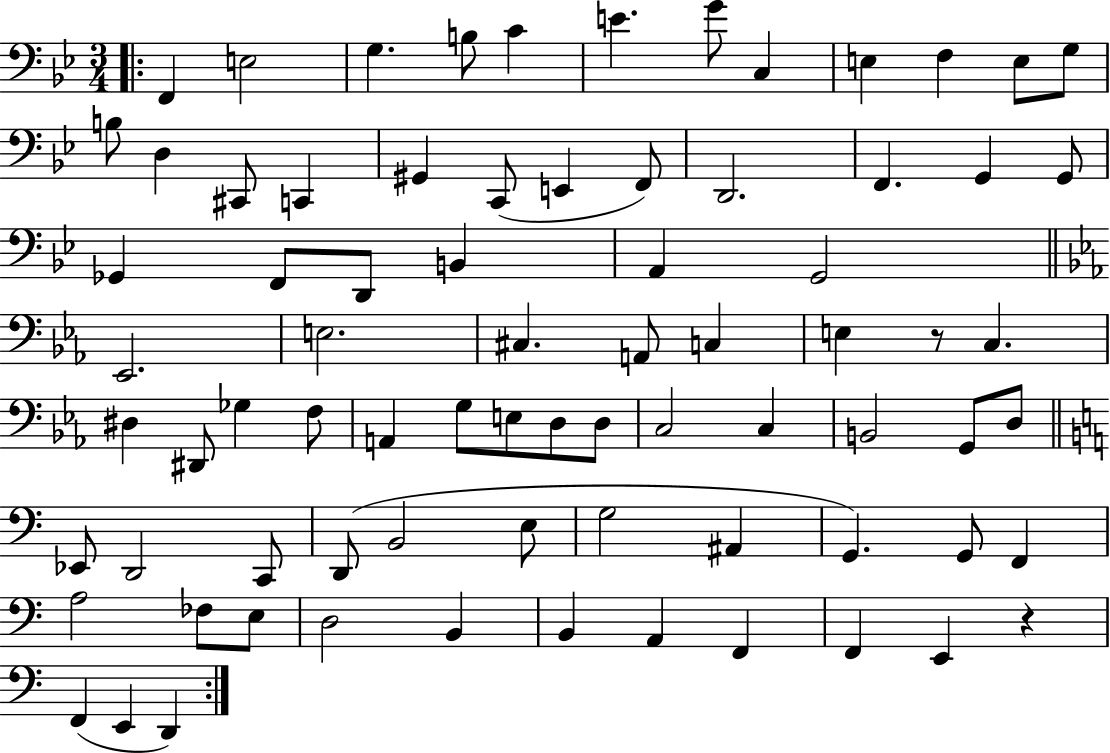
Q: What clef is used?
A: bass